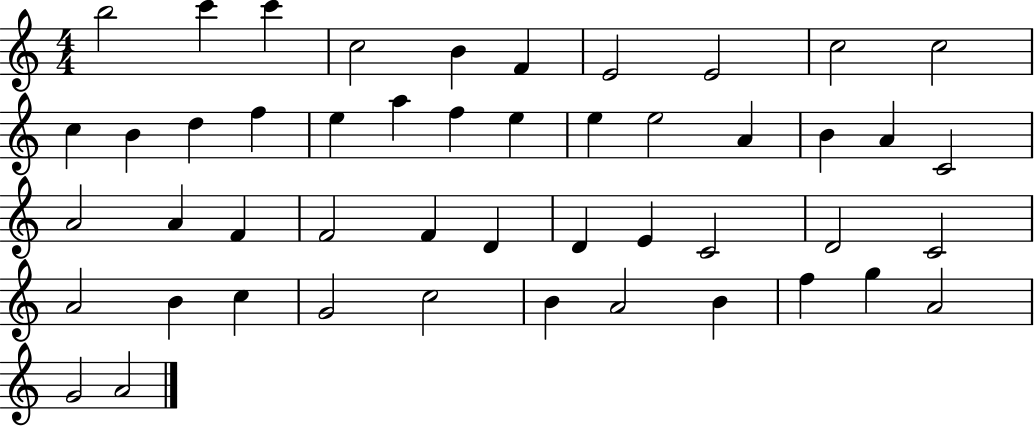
{
  \clef treble
  \numericTimeSignature
  \time 4/4
  \key c \major
  b''2 c'''4 c'''4 | c''2 b'4 f'4 | e'2 e'2 | c''2 c''2 | \break c''4 b'4 d''4 f''4 | e''4 a''4 f''4 e''4 | e''4 e''2 a'4 | b'4 a'4 c'2 | \break a'2 a'4 f'4 | f'2 f'4 d'4 | d'4 e'4 c'2 | d'2 c'2 | \break a'2 b'4 c''4 | g'2 c''2 | b'4 a'2 b'4 | f''4 g''4 a'2 | \break g'2 a'2 | \bar "|."
}